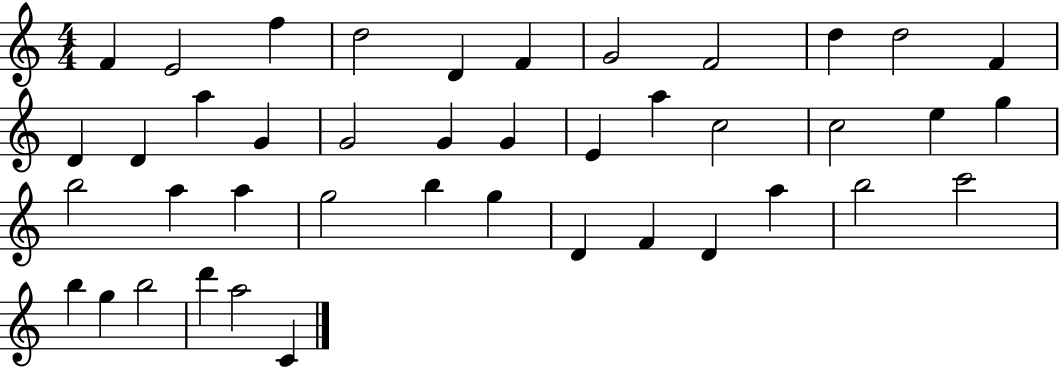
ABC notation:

X:1
T:
M:4/4
L:1/8
K:C
F2 E4 f2 | d4 D2 F2 | G4 F4 | d2 d4 F2 |
D2 D2 a2 G2 | G4 G2 G2 | E2 a2 c4 | c4 e2 g2 |
b4 a2 a2 | g4 b2 g2 | D2 F2 D2 a2 | b4 c'4 |
b2 g2 b4 | d'2 a4 C2 |]